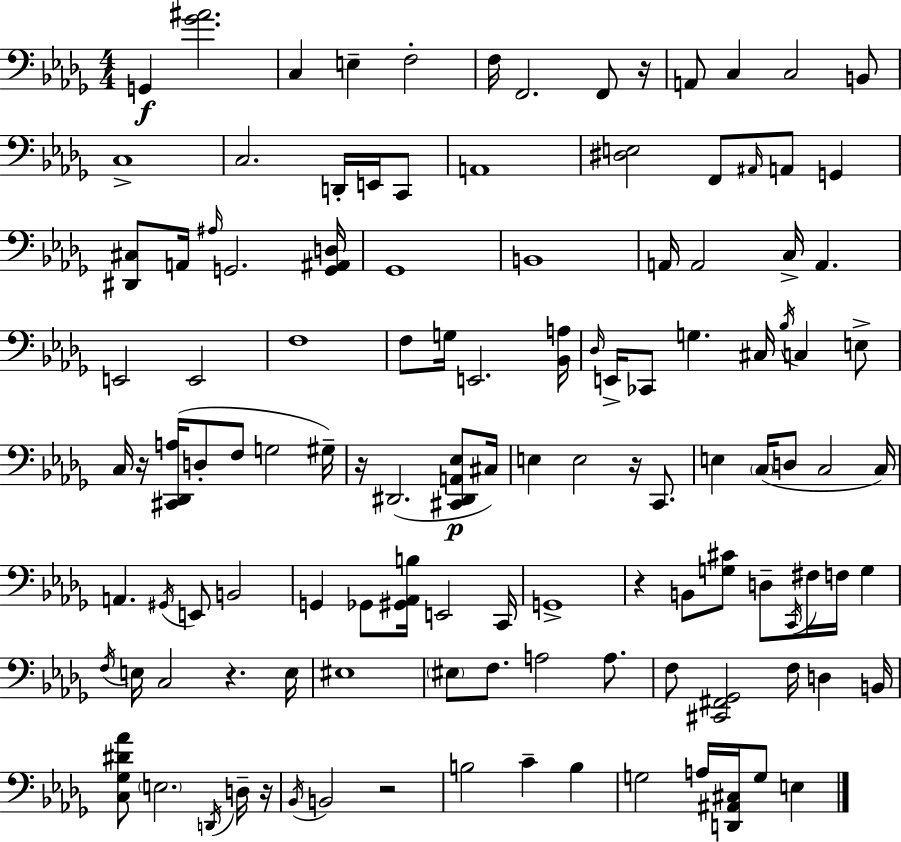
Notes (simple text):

G2/q [Gb4,A#4]/h. C3/q E3/q F3/h F3/s F2/h. F2/e R/s A2/e C3/q C3/h B2/e C3/w C3/h. D2/s E2/s C2/e A2/w [D#3,E3]/h F2/e {A#2/s} A2/e G2/q [D#2,C#3]/e A2/s {A#3/s} G2/h. [G2,A#2,D3]/s Gb2/w B2/w A2/s A2/h C3/s A2/q. E2/h E2/h F3/w F3/e G3/s E2/h. [Bb2,A3]/s {Db3/s} E2/s Cb2/e G3/q. C#3/s {Bb3/s} C3/q E3/e C3/s R/s [C#2,Db2,A3]/s D3/e F3/e G3/h G#3/s R/s D#2/h. [C#2,D#2,A2,Eb3]/e C#3/s E3/q E3/h R/s C2/e. E3/q C3/s D3/e C3/h C3/s A2/q. {G#2/s} E2/e B2/h G2/q Gb2/e [G#2,Ab2,B3]/s E2/h C2/s G2/w R/q B2/e [G3,C#4]/e D3/e {C2/s} F#3/s F3/s G3/q {F3/s} E3/s C3/h R/q. E3/s E#3/w E#3/e F3/e. A3/h A3/e. F3/e [C#2,F#2,Gb2]/h F3/s D3/q B2/s [C3,Gb3,D#4,Ab4]/e E3/h. {D2/s} D3/s R/s {Bb2/s} B2/h R/h B3/h C4/q B3/q G3/h A3/s [D2,A#2,C#3]/s G3/e E3/q